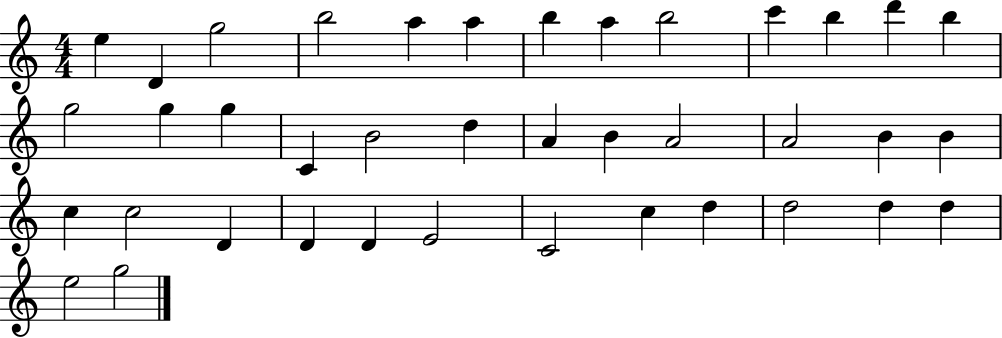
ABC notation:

X:1
T:
M:4/4
L:1/8
K:C
e2 D2 g4 | b4 a2 a2 | b2 a2 b4 | c'2 b2 d'2 b2 |
g4 g2 g2 | C2 B4 d2 | A2 B2 A4 | A4 B2 B2 |
c2 c4 D2 | D2 D2 E4 | C4 c2 d2 | d4 d2 d2 |
e4 g4 |]